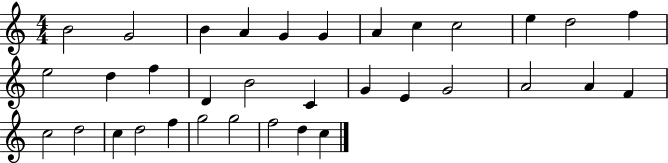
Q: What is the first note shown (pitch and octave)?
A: B4